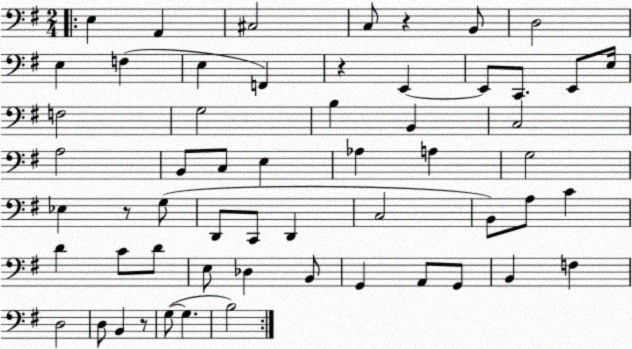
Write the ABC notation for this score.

X:1
T:
M:2/4
L:1/8
K:G clef=bass
|: E,2 A,,2 | ^C,4 | C, z2 B,, | D,4 |
E,2 (=F,2 | E,2 =F,,2) | z2 E,,2- | E,, C,,3/2 E,, E,/2 |
=F,4 | G,4 | B,2 B,,2 | C,4 |
A,4 | B,, C, E,2 | _A,2 =A,2 | G,4 |
_E,2 z (G, | D,, C,, D,,2 | C,4 | B,,) A, C2 |
D2 C D | E, _D,2 B,, | G,,2 A,, G,, | B,,2 =F,2 |
D,4 | D, B,,2 z | (G,- G,3 | B,4) :|